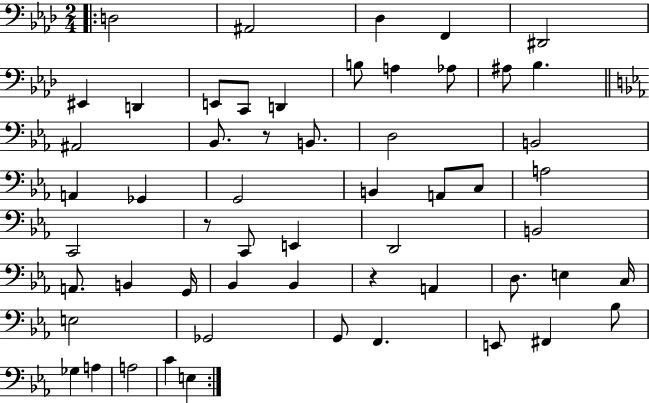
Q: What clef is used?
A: bass